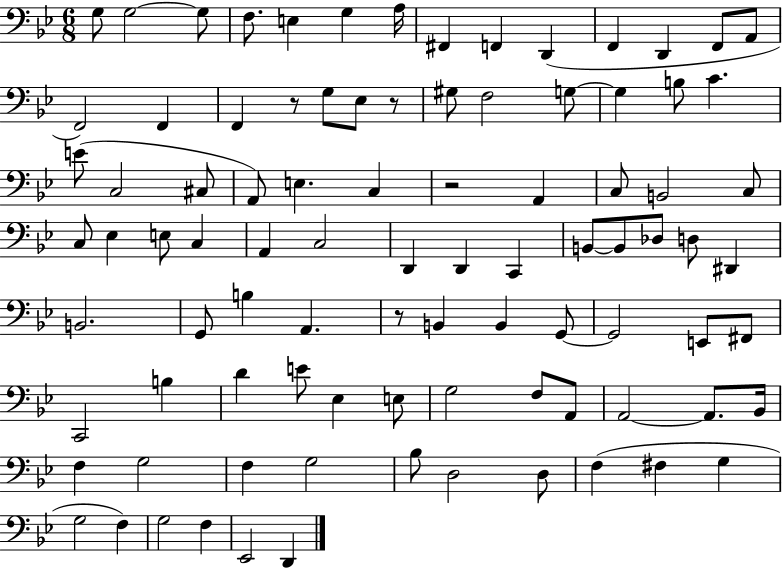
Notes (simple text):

G3/e G3/h G3/e F3/e. E3/q G3/q A3/s F#2/q F2/q D2/q F2/q D2/q F2/e A2/e F2/h F2/q F2/q R/e G3/e Eb3/e R/e G#3/e F3/h G3/e G3/q B3/e C4/q. E4/e C3/h C#3/e A2/e E3/q. C3/q R/h A2/q C3/e B2/h C3/e C3/e Eb3/q E3/e C3/q A2/q C3/h D2/q D2/q C2/q B2/e B2/e Db3/e D3/e D#2/q B2/h. G2/e B3/q A2/q. R/e B2/q B2/q G2/e G2/h E2/e F#2/e C2/h B3/q D4/q E4/e Eb3/q E3/e G3/h F3/e A2/e A2/h A2/e. Bb2/s F3/q G3/h F3/q G3/h Bb3/e D3/h D3/e F3/q F#3/q G3/q G3/h F3/q G3/h F3/q Eb2/h D2/q